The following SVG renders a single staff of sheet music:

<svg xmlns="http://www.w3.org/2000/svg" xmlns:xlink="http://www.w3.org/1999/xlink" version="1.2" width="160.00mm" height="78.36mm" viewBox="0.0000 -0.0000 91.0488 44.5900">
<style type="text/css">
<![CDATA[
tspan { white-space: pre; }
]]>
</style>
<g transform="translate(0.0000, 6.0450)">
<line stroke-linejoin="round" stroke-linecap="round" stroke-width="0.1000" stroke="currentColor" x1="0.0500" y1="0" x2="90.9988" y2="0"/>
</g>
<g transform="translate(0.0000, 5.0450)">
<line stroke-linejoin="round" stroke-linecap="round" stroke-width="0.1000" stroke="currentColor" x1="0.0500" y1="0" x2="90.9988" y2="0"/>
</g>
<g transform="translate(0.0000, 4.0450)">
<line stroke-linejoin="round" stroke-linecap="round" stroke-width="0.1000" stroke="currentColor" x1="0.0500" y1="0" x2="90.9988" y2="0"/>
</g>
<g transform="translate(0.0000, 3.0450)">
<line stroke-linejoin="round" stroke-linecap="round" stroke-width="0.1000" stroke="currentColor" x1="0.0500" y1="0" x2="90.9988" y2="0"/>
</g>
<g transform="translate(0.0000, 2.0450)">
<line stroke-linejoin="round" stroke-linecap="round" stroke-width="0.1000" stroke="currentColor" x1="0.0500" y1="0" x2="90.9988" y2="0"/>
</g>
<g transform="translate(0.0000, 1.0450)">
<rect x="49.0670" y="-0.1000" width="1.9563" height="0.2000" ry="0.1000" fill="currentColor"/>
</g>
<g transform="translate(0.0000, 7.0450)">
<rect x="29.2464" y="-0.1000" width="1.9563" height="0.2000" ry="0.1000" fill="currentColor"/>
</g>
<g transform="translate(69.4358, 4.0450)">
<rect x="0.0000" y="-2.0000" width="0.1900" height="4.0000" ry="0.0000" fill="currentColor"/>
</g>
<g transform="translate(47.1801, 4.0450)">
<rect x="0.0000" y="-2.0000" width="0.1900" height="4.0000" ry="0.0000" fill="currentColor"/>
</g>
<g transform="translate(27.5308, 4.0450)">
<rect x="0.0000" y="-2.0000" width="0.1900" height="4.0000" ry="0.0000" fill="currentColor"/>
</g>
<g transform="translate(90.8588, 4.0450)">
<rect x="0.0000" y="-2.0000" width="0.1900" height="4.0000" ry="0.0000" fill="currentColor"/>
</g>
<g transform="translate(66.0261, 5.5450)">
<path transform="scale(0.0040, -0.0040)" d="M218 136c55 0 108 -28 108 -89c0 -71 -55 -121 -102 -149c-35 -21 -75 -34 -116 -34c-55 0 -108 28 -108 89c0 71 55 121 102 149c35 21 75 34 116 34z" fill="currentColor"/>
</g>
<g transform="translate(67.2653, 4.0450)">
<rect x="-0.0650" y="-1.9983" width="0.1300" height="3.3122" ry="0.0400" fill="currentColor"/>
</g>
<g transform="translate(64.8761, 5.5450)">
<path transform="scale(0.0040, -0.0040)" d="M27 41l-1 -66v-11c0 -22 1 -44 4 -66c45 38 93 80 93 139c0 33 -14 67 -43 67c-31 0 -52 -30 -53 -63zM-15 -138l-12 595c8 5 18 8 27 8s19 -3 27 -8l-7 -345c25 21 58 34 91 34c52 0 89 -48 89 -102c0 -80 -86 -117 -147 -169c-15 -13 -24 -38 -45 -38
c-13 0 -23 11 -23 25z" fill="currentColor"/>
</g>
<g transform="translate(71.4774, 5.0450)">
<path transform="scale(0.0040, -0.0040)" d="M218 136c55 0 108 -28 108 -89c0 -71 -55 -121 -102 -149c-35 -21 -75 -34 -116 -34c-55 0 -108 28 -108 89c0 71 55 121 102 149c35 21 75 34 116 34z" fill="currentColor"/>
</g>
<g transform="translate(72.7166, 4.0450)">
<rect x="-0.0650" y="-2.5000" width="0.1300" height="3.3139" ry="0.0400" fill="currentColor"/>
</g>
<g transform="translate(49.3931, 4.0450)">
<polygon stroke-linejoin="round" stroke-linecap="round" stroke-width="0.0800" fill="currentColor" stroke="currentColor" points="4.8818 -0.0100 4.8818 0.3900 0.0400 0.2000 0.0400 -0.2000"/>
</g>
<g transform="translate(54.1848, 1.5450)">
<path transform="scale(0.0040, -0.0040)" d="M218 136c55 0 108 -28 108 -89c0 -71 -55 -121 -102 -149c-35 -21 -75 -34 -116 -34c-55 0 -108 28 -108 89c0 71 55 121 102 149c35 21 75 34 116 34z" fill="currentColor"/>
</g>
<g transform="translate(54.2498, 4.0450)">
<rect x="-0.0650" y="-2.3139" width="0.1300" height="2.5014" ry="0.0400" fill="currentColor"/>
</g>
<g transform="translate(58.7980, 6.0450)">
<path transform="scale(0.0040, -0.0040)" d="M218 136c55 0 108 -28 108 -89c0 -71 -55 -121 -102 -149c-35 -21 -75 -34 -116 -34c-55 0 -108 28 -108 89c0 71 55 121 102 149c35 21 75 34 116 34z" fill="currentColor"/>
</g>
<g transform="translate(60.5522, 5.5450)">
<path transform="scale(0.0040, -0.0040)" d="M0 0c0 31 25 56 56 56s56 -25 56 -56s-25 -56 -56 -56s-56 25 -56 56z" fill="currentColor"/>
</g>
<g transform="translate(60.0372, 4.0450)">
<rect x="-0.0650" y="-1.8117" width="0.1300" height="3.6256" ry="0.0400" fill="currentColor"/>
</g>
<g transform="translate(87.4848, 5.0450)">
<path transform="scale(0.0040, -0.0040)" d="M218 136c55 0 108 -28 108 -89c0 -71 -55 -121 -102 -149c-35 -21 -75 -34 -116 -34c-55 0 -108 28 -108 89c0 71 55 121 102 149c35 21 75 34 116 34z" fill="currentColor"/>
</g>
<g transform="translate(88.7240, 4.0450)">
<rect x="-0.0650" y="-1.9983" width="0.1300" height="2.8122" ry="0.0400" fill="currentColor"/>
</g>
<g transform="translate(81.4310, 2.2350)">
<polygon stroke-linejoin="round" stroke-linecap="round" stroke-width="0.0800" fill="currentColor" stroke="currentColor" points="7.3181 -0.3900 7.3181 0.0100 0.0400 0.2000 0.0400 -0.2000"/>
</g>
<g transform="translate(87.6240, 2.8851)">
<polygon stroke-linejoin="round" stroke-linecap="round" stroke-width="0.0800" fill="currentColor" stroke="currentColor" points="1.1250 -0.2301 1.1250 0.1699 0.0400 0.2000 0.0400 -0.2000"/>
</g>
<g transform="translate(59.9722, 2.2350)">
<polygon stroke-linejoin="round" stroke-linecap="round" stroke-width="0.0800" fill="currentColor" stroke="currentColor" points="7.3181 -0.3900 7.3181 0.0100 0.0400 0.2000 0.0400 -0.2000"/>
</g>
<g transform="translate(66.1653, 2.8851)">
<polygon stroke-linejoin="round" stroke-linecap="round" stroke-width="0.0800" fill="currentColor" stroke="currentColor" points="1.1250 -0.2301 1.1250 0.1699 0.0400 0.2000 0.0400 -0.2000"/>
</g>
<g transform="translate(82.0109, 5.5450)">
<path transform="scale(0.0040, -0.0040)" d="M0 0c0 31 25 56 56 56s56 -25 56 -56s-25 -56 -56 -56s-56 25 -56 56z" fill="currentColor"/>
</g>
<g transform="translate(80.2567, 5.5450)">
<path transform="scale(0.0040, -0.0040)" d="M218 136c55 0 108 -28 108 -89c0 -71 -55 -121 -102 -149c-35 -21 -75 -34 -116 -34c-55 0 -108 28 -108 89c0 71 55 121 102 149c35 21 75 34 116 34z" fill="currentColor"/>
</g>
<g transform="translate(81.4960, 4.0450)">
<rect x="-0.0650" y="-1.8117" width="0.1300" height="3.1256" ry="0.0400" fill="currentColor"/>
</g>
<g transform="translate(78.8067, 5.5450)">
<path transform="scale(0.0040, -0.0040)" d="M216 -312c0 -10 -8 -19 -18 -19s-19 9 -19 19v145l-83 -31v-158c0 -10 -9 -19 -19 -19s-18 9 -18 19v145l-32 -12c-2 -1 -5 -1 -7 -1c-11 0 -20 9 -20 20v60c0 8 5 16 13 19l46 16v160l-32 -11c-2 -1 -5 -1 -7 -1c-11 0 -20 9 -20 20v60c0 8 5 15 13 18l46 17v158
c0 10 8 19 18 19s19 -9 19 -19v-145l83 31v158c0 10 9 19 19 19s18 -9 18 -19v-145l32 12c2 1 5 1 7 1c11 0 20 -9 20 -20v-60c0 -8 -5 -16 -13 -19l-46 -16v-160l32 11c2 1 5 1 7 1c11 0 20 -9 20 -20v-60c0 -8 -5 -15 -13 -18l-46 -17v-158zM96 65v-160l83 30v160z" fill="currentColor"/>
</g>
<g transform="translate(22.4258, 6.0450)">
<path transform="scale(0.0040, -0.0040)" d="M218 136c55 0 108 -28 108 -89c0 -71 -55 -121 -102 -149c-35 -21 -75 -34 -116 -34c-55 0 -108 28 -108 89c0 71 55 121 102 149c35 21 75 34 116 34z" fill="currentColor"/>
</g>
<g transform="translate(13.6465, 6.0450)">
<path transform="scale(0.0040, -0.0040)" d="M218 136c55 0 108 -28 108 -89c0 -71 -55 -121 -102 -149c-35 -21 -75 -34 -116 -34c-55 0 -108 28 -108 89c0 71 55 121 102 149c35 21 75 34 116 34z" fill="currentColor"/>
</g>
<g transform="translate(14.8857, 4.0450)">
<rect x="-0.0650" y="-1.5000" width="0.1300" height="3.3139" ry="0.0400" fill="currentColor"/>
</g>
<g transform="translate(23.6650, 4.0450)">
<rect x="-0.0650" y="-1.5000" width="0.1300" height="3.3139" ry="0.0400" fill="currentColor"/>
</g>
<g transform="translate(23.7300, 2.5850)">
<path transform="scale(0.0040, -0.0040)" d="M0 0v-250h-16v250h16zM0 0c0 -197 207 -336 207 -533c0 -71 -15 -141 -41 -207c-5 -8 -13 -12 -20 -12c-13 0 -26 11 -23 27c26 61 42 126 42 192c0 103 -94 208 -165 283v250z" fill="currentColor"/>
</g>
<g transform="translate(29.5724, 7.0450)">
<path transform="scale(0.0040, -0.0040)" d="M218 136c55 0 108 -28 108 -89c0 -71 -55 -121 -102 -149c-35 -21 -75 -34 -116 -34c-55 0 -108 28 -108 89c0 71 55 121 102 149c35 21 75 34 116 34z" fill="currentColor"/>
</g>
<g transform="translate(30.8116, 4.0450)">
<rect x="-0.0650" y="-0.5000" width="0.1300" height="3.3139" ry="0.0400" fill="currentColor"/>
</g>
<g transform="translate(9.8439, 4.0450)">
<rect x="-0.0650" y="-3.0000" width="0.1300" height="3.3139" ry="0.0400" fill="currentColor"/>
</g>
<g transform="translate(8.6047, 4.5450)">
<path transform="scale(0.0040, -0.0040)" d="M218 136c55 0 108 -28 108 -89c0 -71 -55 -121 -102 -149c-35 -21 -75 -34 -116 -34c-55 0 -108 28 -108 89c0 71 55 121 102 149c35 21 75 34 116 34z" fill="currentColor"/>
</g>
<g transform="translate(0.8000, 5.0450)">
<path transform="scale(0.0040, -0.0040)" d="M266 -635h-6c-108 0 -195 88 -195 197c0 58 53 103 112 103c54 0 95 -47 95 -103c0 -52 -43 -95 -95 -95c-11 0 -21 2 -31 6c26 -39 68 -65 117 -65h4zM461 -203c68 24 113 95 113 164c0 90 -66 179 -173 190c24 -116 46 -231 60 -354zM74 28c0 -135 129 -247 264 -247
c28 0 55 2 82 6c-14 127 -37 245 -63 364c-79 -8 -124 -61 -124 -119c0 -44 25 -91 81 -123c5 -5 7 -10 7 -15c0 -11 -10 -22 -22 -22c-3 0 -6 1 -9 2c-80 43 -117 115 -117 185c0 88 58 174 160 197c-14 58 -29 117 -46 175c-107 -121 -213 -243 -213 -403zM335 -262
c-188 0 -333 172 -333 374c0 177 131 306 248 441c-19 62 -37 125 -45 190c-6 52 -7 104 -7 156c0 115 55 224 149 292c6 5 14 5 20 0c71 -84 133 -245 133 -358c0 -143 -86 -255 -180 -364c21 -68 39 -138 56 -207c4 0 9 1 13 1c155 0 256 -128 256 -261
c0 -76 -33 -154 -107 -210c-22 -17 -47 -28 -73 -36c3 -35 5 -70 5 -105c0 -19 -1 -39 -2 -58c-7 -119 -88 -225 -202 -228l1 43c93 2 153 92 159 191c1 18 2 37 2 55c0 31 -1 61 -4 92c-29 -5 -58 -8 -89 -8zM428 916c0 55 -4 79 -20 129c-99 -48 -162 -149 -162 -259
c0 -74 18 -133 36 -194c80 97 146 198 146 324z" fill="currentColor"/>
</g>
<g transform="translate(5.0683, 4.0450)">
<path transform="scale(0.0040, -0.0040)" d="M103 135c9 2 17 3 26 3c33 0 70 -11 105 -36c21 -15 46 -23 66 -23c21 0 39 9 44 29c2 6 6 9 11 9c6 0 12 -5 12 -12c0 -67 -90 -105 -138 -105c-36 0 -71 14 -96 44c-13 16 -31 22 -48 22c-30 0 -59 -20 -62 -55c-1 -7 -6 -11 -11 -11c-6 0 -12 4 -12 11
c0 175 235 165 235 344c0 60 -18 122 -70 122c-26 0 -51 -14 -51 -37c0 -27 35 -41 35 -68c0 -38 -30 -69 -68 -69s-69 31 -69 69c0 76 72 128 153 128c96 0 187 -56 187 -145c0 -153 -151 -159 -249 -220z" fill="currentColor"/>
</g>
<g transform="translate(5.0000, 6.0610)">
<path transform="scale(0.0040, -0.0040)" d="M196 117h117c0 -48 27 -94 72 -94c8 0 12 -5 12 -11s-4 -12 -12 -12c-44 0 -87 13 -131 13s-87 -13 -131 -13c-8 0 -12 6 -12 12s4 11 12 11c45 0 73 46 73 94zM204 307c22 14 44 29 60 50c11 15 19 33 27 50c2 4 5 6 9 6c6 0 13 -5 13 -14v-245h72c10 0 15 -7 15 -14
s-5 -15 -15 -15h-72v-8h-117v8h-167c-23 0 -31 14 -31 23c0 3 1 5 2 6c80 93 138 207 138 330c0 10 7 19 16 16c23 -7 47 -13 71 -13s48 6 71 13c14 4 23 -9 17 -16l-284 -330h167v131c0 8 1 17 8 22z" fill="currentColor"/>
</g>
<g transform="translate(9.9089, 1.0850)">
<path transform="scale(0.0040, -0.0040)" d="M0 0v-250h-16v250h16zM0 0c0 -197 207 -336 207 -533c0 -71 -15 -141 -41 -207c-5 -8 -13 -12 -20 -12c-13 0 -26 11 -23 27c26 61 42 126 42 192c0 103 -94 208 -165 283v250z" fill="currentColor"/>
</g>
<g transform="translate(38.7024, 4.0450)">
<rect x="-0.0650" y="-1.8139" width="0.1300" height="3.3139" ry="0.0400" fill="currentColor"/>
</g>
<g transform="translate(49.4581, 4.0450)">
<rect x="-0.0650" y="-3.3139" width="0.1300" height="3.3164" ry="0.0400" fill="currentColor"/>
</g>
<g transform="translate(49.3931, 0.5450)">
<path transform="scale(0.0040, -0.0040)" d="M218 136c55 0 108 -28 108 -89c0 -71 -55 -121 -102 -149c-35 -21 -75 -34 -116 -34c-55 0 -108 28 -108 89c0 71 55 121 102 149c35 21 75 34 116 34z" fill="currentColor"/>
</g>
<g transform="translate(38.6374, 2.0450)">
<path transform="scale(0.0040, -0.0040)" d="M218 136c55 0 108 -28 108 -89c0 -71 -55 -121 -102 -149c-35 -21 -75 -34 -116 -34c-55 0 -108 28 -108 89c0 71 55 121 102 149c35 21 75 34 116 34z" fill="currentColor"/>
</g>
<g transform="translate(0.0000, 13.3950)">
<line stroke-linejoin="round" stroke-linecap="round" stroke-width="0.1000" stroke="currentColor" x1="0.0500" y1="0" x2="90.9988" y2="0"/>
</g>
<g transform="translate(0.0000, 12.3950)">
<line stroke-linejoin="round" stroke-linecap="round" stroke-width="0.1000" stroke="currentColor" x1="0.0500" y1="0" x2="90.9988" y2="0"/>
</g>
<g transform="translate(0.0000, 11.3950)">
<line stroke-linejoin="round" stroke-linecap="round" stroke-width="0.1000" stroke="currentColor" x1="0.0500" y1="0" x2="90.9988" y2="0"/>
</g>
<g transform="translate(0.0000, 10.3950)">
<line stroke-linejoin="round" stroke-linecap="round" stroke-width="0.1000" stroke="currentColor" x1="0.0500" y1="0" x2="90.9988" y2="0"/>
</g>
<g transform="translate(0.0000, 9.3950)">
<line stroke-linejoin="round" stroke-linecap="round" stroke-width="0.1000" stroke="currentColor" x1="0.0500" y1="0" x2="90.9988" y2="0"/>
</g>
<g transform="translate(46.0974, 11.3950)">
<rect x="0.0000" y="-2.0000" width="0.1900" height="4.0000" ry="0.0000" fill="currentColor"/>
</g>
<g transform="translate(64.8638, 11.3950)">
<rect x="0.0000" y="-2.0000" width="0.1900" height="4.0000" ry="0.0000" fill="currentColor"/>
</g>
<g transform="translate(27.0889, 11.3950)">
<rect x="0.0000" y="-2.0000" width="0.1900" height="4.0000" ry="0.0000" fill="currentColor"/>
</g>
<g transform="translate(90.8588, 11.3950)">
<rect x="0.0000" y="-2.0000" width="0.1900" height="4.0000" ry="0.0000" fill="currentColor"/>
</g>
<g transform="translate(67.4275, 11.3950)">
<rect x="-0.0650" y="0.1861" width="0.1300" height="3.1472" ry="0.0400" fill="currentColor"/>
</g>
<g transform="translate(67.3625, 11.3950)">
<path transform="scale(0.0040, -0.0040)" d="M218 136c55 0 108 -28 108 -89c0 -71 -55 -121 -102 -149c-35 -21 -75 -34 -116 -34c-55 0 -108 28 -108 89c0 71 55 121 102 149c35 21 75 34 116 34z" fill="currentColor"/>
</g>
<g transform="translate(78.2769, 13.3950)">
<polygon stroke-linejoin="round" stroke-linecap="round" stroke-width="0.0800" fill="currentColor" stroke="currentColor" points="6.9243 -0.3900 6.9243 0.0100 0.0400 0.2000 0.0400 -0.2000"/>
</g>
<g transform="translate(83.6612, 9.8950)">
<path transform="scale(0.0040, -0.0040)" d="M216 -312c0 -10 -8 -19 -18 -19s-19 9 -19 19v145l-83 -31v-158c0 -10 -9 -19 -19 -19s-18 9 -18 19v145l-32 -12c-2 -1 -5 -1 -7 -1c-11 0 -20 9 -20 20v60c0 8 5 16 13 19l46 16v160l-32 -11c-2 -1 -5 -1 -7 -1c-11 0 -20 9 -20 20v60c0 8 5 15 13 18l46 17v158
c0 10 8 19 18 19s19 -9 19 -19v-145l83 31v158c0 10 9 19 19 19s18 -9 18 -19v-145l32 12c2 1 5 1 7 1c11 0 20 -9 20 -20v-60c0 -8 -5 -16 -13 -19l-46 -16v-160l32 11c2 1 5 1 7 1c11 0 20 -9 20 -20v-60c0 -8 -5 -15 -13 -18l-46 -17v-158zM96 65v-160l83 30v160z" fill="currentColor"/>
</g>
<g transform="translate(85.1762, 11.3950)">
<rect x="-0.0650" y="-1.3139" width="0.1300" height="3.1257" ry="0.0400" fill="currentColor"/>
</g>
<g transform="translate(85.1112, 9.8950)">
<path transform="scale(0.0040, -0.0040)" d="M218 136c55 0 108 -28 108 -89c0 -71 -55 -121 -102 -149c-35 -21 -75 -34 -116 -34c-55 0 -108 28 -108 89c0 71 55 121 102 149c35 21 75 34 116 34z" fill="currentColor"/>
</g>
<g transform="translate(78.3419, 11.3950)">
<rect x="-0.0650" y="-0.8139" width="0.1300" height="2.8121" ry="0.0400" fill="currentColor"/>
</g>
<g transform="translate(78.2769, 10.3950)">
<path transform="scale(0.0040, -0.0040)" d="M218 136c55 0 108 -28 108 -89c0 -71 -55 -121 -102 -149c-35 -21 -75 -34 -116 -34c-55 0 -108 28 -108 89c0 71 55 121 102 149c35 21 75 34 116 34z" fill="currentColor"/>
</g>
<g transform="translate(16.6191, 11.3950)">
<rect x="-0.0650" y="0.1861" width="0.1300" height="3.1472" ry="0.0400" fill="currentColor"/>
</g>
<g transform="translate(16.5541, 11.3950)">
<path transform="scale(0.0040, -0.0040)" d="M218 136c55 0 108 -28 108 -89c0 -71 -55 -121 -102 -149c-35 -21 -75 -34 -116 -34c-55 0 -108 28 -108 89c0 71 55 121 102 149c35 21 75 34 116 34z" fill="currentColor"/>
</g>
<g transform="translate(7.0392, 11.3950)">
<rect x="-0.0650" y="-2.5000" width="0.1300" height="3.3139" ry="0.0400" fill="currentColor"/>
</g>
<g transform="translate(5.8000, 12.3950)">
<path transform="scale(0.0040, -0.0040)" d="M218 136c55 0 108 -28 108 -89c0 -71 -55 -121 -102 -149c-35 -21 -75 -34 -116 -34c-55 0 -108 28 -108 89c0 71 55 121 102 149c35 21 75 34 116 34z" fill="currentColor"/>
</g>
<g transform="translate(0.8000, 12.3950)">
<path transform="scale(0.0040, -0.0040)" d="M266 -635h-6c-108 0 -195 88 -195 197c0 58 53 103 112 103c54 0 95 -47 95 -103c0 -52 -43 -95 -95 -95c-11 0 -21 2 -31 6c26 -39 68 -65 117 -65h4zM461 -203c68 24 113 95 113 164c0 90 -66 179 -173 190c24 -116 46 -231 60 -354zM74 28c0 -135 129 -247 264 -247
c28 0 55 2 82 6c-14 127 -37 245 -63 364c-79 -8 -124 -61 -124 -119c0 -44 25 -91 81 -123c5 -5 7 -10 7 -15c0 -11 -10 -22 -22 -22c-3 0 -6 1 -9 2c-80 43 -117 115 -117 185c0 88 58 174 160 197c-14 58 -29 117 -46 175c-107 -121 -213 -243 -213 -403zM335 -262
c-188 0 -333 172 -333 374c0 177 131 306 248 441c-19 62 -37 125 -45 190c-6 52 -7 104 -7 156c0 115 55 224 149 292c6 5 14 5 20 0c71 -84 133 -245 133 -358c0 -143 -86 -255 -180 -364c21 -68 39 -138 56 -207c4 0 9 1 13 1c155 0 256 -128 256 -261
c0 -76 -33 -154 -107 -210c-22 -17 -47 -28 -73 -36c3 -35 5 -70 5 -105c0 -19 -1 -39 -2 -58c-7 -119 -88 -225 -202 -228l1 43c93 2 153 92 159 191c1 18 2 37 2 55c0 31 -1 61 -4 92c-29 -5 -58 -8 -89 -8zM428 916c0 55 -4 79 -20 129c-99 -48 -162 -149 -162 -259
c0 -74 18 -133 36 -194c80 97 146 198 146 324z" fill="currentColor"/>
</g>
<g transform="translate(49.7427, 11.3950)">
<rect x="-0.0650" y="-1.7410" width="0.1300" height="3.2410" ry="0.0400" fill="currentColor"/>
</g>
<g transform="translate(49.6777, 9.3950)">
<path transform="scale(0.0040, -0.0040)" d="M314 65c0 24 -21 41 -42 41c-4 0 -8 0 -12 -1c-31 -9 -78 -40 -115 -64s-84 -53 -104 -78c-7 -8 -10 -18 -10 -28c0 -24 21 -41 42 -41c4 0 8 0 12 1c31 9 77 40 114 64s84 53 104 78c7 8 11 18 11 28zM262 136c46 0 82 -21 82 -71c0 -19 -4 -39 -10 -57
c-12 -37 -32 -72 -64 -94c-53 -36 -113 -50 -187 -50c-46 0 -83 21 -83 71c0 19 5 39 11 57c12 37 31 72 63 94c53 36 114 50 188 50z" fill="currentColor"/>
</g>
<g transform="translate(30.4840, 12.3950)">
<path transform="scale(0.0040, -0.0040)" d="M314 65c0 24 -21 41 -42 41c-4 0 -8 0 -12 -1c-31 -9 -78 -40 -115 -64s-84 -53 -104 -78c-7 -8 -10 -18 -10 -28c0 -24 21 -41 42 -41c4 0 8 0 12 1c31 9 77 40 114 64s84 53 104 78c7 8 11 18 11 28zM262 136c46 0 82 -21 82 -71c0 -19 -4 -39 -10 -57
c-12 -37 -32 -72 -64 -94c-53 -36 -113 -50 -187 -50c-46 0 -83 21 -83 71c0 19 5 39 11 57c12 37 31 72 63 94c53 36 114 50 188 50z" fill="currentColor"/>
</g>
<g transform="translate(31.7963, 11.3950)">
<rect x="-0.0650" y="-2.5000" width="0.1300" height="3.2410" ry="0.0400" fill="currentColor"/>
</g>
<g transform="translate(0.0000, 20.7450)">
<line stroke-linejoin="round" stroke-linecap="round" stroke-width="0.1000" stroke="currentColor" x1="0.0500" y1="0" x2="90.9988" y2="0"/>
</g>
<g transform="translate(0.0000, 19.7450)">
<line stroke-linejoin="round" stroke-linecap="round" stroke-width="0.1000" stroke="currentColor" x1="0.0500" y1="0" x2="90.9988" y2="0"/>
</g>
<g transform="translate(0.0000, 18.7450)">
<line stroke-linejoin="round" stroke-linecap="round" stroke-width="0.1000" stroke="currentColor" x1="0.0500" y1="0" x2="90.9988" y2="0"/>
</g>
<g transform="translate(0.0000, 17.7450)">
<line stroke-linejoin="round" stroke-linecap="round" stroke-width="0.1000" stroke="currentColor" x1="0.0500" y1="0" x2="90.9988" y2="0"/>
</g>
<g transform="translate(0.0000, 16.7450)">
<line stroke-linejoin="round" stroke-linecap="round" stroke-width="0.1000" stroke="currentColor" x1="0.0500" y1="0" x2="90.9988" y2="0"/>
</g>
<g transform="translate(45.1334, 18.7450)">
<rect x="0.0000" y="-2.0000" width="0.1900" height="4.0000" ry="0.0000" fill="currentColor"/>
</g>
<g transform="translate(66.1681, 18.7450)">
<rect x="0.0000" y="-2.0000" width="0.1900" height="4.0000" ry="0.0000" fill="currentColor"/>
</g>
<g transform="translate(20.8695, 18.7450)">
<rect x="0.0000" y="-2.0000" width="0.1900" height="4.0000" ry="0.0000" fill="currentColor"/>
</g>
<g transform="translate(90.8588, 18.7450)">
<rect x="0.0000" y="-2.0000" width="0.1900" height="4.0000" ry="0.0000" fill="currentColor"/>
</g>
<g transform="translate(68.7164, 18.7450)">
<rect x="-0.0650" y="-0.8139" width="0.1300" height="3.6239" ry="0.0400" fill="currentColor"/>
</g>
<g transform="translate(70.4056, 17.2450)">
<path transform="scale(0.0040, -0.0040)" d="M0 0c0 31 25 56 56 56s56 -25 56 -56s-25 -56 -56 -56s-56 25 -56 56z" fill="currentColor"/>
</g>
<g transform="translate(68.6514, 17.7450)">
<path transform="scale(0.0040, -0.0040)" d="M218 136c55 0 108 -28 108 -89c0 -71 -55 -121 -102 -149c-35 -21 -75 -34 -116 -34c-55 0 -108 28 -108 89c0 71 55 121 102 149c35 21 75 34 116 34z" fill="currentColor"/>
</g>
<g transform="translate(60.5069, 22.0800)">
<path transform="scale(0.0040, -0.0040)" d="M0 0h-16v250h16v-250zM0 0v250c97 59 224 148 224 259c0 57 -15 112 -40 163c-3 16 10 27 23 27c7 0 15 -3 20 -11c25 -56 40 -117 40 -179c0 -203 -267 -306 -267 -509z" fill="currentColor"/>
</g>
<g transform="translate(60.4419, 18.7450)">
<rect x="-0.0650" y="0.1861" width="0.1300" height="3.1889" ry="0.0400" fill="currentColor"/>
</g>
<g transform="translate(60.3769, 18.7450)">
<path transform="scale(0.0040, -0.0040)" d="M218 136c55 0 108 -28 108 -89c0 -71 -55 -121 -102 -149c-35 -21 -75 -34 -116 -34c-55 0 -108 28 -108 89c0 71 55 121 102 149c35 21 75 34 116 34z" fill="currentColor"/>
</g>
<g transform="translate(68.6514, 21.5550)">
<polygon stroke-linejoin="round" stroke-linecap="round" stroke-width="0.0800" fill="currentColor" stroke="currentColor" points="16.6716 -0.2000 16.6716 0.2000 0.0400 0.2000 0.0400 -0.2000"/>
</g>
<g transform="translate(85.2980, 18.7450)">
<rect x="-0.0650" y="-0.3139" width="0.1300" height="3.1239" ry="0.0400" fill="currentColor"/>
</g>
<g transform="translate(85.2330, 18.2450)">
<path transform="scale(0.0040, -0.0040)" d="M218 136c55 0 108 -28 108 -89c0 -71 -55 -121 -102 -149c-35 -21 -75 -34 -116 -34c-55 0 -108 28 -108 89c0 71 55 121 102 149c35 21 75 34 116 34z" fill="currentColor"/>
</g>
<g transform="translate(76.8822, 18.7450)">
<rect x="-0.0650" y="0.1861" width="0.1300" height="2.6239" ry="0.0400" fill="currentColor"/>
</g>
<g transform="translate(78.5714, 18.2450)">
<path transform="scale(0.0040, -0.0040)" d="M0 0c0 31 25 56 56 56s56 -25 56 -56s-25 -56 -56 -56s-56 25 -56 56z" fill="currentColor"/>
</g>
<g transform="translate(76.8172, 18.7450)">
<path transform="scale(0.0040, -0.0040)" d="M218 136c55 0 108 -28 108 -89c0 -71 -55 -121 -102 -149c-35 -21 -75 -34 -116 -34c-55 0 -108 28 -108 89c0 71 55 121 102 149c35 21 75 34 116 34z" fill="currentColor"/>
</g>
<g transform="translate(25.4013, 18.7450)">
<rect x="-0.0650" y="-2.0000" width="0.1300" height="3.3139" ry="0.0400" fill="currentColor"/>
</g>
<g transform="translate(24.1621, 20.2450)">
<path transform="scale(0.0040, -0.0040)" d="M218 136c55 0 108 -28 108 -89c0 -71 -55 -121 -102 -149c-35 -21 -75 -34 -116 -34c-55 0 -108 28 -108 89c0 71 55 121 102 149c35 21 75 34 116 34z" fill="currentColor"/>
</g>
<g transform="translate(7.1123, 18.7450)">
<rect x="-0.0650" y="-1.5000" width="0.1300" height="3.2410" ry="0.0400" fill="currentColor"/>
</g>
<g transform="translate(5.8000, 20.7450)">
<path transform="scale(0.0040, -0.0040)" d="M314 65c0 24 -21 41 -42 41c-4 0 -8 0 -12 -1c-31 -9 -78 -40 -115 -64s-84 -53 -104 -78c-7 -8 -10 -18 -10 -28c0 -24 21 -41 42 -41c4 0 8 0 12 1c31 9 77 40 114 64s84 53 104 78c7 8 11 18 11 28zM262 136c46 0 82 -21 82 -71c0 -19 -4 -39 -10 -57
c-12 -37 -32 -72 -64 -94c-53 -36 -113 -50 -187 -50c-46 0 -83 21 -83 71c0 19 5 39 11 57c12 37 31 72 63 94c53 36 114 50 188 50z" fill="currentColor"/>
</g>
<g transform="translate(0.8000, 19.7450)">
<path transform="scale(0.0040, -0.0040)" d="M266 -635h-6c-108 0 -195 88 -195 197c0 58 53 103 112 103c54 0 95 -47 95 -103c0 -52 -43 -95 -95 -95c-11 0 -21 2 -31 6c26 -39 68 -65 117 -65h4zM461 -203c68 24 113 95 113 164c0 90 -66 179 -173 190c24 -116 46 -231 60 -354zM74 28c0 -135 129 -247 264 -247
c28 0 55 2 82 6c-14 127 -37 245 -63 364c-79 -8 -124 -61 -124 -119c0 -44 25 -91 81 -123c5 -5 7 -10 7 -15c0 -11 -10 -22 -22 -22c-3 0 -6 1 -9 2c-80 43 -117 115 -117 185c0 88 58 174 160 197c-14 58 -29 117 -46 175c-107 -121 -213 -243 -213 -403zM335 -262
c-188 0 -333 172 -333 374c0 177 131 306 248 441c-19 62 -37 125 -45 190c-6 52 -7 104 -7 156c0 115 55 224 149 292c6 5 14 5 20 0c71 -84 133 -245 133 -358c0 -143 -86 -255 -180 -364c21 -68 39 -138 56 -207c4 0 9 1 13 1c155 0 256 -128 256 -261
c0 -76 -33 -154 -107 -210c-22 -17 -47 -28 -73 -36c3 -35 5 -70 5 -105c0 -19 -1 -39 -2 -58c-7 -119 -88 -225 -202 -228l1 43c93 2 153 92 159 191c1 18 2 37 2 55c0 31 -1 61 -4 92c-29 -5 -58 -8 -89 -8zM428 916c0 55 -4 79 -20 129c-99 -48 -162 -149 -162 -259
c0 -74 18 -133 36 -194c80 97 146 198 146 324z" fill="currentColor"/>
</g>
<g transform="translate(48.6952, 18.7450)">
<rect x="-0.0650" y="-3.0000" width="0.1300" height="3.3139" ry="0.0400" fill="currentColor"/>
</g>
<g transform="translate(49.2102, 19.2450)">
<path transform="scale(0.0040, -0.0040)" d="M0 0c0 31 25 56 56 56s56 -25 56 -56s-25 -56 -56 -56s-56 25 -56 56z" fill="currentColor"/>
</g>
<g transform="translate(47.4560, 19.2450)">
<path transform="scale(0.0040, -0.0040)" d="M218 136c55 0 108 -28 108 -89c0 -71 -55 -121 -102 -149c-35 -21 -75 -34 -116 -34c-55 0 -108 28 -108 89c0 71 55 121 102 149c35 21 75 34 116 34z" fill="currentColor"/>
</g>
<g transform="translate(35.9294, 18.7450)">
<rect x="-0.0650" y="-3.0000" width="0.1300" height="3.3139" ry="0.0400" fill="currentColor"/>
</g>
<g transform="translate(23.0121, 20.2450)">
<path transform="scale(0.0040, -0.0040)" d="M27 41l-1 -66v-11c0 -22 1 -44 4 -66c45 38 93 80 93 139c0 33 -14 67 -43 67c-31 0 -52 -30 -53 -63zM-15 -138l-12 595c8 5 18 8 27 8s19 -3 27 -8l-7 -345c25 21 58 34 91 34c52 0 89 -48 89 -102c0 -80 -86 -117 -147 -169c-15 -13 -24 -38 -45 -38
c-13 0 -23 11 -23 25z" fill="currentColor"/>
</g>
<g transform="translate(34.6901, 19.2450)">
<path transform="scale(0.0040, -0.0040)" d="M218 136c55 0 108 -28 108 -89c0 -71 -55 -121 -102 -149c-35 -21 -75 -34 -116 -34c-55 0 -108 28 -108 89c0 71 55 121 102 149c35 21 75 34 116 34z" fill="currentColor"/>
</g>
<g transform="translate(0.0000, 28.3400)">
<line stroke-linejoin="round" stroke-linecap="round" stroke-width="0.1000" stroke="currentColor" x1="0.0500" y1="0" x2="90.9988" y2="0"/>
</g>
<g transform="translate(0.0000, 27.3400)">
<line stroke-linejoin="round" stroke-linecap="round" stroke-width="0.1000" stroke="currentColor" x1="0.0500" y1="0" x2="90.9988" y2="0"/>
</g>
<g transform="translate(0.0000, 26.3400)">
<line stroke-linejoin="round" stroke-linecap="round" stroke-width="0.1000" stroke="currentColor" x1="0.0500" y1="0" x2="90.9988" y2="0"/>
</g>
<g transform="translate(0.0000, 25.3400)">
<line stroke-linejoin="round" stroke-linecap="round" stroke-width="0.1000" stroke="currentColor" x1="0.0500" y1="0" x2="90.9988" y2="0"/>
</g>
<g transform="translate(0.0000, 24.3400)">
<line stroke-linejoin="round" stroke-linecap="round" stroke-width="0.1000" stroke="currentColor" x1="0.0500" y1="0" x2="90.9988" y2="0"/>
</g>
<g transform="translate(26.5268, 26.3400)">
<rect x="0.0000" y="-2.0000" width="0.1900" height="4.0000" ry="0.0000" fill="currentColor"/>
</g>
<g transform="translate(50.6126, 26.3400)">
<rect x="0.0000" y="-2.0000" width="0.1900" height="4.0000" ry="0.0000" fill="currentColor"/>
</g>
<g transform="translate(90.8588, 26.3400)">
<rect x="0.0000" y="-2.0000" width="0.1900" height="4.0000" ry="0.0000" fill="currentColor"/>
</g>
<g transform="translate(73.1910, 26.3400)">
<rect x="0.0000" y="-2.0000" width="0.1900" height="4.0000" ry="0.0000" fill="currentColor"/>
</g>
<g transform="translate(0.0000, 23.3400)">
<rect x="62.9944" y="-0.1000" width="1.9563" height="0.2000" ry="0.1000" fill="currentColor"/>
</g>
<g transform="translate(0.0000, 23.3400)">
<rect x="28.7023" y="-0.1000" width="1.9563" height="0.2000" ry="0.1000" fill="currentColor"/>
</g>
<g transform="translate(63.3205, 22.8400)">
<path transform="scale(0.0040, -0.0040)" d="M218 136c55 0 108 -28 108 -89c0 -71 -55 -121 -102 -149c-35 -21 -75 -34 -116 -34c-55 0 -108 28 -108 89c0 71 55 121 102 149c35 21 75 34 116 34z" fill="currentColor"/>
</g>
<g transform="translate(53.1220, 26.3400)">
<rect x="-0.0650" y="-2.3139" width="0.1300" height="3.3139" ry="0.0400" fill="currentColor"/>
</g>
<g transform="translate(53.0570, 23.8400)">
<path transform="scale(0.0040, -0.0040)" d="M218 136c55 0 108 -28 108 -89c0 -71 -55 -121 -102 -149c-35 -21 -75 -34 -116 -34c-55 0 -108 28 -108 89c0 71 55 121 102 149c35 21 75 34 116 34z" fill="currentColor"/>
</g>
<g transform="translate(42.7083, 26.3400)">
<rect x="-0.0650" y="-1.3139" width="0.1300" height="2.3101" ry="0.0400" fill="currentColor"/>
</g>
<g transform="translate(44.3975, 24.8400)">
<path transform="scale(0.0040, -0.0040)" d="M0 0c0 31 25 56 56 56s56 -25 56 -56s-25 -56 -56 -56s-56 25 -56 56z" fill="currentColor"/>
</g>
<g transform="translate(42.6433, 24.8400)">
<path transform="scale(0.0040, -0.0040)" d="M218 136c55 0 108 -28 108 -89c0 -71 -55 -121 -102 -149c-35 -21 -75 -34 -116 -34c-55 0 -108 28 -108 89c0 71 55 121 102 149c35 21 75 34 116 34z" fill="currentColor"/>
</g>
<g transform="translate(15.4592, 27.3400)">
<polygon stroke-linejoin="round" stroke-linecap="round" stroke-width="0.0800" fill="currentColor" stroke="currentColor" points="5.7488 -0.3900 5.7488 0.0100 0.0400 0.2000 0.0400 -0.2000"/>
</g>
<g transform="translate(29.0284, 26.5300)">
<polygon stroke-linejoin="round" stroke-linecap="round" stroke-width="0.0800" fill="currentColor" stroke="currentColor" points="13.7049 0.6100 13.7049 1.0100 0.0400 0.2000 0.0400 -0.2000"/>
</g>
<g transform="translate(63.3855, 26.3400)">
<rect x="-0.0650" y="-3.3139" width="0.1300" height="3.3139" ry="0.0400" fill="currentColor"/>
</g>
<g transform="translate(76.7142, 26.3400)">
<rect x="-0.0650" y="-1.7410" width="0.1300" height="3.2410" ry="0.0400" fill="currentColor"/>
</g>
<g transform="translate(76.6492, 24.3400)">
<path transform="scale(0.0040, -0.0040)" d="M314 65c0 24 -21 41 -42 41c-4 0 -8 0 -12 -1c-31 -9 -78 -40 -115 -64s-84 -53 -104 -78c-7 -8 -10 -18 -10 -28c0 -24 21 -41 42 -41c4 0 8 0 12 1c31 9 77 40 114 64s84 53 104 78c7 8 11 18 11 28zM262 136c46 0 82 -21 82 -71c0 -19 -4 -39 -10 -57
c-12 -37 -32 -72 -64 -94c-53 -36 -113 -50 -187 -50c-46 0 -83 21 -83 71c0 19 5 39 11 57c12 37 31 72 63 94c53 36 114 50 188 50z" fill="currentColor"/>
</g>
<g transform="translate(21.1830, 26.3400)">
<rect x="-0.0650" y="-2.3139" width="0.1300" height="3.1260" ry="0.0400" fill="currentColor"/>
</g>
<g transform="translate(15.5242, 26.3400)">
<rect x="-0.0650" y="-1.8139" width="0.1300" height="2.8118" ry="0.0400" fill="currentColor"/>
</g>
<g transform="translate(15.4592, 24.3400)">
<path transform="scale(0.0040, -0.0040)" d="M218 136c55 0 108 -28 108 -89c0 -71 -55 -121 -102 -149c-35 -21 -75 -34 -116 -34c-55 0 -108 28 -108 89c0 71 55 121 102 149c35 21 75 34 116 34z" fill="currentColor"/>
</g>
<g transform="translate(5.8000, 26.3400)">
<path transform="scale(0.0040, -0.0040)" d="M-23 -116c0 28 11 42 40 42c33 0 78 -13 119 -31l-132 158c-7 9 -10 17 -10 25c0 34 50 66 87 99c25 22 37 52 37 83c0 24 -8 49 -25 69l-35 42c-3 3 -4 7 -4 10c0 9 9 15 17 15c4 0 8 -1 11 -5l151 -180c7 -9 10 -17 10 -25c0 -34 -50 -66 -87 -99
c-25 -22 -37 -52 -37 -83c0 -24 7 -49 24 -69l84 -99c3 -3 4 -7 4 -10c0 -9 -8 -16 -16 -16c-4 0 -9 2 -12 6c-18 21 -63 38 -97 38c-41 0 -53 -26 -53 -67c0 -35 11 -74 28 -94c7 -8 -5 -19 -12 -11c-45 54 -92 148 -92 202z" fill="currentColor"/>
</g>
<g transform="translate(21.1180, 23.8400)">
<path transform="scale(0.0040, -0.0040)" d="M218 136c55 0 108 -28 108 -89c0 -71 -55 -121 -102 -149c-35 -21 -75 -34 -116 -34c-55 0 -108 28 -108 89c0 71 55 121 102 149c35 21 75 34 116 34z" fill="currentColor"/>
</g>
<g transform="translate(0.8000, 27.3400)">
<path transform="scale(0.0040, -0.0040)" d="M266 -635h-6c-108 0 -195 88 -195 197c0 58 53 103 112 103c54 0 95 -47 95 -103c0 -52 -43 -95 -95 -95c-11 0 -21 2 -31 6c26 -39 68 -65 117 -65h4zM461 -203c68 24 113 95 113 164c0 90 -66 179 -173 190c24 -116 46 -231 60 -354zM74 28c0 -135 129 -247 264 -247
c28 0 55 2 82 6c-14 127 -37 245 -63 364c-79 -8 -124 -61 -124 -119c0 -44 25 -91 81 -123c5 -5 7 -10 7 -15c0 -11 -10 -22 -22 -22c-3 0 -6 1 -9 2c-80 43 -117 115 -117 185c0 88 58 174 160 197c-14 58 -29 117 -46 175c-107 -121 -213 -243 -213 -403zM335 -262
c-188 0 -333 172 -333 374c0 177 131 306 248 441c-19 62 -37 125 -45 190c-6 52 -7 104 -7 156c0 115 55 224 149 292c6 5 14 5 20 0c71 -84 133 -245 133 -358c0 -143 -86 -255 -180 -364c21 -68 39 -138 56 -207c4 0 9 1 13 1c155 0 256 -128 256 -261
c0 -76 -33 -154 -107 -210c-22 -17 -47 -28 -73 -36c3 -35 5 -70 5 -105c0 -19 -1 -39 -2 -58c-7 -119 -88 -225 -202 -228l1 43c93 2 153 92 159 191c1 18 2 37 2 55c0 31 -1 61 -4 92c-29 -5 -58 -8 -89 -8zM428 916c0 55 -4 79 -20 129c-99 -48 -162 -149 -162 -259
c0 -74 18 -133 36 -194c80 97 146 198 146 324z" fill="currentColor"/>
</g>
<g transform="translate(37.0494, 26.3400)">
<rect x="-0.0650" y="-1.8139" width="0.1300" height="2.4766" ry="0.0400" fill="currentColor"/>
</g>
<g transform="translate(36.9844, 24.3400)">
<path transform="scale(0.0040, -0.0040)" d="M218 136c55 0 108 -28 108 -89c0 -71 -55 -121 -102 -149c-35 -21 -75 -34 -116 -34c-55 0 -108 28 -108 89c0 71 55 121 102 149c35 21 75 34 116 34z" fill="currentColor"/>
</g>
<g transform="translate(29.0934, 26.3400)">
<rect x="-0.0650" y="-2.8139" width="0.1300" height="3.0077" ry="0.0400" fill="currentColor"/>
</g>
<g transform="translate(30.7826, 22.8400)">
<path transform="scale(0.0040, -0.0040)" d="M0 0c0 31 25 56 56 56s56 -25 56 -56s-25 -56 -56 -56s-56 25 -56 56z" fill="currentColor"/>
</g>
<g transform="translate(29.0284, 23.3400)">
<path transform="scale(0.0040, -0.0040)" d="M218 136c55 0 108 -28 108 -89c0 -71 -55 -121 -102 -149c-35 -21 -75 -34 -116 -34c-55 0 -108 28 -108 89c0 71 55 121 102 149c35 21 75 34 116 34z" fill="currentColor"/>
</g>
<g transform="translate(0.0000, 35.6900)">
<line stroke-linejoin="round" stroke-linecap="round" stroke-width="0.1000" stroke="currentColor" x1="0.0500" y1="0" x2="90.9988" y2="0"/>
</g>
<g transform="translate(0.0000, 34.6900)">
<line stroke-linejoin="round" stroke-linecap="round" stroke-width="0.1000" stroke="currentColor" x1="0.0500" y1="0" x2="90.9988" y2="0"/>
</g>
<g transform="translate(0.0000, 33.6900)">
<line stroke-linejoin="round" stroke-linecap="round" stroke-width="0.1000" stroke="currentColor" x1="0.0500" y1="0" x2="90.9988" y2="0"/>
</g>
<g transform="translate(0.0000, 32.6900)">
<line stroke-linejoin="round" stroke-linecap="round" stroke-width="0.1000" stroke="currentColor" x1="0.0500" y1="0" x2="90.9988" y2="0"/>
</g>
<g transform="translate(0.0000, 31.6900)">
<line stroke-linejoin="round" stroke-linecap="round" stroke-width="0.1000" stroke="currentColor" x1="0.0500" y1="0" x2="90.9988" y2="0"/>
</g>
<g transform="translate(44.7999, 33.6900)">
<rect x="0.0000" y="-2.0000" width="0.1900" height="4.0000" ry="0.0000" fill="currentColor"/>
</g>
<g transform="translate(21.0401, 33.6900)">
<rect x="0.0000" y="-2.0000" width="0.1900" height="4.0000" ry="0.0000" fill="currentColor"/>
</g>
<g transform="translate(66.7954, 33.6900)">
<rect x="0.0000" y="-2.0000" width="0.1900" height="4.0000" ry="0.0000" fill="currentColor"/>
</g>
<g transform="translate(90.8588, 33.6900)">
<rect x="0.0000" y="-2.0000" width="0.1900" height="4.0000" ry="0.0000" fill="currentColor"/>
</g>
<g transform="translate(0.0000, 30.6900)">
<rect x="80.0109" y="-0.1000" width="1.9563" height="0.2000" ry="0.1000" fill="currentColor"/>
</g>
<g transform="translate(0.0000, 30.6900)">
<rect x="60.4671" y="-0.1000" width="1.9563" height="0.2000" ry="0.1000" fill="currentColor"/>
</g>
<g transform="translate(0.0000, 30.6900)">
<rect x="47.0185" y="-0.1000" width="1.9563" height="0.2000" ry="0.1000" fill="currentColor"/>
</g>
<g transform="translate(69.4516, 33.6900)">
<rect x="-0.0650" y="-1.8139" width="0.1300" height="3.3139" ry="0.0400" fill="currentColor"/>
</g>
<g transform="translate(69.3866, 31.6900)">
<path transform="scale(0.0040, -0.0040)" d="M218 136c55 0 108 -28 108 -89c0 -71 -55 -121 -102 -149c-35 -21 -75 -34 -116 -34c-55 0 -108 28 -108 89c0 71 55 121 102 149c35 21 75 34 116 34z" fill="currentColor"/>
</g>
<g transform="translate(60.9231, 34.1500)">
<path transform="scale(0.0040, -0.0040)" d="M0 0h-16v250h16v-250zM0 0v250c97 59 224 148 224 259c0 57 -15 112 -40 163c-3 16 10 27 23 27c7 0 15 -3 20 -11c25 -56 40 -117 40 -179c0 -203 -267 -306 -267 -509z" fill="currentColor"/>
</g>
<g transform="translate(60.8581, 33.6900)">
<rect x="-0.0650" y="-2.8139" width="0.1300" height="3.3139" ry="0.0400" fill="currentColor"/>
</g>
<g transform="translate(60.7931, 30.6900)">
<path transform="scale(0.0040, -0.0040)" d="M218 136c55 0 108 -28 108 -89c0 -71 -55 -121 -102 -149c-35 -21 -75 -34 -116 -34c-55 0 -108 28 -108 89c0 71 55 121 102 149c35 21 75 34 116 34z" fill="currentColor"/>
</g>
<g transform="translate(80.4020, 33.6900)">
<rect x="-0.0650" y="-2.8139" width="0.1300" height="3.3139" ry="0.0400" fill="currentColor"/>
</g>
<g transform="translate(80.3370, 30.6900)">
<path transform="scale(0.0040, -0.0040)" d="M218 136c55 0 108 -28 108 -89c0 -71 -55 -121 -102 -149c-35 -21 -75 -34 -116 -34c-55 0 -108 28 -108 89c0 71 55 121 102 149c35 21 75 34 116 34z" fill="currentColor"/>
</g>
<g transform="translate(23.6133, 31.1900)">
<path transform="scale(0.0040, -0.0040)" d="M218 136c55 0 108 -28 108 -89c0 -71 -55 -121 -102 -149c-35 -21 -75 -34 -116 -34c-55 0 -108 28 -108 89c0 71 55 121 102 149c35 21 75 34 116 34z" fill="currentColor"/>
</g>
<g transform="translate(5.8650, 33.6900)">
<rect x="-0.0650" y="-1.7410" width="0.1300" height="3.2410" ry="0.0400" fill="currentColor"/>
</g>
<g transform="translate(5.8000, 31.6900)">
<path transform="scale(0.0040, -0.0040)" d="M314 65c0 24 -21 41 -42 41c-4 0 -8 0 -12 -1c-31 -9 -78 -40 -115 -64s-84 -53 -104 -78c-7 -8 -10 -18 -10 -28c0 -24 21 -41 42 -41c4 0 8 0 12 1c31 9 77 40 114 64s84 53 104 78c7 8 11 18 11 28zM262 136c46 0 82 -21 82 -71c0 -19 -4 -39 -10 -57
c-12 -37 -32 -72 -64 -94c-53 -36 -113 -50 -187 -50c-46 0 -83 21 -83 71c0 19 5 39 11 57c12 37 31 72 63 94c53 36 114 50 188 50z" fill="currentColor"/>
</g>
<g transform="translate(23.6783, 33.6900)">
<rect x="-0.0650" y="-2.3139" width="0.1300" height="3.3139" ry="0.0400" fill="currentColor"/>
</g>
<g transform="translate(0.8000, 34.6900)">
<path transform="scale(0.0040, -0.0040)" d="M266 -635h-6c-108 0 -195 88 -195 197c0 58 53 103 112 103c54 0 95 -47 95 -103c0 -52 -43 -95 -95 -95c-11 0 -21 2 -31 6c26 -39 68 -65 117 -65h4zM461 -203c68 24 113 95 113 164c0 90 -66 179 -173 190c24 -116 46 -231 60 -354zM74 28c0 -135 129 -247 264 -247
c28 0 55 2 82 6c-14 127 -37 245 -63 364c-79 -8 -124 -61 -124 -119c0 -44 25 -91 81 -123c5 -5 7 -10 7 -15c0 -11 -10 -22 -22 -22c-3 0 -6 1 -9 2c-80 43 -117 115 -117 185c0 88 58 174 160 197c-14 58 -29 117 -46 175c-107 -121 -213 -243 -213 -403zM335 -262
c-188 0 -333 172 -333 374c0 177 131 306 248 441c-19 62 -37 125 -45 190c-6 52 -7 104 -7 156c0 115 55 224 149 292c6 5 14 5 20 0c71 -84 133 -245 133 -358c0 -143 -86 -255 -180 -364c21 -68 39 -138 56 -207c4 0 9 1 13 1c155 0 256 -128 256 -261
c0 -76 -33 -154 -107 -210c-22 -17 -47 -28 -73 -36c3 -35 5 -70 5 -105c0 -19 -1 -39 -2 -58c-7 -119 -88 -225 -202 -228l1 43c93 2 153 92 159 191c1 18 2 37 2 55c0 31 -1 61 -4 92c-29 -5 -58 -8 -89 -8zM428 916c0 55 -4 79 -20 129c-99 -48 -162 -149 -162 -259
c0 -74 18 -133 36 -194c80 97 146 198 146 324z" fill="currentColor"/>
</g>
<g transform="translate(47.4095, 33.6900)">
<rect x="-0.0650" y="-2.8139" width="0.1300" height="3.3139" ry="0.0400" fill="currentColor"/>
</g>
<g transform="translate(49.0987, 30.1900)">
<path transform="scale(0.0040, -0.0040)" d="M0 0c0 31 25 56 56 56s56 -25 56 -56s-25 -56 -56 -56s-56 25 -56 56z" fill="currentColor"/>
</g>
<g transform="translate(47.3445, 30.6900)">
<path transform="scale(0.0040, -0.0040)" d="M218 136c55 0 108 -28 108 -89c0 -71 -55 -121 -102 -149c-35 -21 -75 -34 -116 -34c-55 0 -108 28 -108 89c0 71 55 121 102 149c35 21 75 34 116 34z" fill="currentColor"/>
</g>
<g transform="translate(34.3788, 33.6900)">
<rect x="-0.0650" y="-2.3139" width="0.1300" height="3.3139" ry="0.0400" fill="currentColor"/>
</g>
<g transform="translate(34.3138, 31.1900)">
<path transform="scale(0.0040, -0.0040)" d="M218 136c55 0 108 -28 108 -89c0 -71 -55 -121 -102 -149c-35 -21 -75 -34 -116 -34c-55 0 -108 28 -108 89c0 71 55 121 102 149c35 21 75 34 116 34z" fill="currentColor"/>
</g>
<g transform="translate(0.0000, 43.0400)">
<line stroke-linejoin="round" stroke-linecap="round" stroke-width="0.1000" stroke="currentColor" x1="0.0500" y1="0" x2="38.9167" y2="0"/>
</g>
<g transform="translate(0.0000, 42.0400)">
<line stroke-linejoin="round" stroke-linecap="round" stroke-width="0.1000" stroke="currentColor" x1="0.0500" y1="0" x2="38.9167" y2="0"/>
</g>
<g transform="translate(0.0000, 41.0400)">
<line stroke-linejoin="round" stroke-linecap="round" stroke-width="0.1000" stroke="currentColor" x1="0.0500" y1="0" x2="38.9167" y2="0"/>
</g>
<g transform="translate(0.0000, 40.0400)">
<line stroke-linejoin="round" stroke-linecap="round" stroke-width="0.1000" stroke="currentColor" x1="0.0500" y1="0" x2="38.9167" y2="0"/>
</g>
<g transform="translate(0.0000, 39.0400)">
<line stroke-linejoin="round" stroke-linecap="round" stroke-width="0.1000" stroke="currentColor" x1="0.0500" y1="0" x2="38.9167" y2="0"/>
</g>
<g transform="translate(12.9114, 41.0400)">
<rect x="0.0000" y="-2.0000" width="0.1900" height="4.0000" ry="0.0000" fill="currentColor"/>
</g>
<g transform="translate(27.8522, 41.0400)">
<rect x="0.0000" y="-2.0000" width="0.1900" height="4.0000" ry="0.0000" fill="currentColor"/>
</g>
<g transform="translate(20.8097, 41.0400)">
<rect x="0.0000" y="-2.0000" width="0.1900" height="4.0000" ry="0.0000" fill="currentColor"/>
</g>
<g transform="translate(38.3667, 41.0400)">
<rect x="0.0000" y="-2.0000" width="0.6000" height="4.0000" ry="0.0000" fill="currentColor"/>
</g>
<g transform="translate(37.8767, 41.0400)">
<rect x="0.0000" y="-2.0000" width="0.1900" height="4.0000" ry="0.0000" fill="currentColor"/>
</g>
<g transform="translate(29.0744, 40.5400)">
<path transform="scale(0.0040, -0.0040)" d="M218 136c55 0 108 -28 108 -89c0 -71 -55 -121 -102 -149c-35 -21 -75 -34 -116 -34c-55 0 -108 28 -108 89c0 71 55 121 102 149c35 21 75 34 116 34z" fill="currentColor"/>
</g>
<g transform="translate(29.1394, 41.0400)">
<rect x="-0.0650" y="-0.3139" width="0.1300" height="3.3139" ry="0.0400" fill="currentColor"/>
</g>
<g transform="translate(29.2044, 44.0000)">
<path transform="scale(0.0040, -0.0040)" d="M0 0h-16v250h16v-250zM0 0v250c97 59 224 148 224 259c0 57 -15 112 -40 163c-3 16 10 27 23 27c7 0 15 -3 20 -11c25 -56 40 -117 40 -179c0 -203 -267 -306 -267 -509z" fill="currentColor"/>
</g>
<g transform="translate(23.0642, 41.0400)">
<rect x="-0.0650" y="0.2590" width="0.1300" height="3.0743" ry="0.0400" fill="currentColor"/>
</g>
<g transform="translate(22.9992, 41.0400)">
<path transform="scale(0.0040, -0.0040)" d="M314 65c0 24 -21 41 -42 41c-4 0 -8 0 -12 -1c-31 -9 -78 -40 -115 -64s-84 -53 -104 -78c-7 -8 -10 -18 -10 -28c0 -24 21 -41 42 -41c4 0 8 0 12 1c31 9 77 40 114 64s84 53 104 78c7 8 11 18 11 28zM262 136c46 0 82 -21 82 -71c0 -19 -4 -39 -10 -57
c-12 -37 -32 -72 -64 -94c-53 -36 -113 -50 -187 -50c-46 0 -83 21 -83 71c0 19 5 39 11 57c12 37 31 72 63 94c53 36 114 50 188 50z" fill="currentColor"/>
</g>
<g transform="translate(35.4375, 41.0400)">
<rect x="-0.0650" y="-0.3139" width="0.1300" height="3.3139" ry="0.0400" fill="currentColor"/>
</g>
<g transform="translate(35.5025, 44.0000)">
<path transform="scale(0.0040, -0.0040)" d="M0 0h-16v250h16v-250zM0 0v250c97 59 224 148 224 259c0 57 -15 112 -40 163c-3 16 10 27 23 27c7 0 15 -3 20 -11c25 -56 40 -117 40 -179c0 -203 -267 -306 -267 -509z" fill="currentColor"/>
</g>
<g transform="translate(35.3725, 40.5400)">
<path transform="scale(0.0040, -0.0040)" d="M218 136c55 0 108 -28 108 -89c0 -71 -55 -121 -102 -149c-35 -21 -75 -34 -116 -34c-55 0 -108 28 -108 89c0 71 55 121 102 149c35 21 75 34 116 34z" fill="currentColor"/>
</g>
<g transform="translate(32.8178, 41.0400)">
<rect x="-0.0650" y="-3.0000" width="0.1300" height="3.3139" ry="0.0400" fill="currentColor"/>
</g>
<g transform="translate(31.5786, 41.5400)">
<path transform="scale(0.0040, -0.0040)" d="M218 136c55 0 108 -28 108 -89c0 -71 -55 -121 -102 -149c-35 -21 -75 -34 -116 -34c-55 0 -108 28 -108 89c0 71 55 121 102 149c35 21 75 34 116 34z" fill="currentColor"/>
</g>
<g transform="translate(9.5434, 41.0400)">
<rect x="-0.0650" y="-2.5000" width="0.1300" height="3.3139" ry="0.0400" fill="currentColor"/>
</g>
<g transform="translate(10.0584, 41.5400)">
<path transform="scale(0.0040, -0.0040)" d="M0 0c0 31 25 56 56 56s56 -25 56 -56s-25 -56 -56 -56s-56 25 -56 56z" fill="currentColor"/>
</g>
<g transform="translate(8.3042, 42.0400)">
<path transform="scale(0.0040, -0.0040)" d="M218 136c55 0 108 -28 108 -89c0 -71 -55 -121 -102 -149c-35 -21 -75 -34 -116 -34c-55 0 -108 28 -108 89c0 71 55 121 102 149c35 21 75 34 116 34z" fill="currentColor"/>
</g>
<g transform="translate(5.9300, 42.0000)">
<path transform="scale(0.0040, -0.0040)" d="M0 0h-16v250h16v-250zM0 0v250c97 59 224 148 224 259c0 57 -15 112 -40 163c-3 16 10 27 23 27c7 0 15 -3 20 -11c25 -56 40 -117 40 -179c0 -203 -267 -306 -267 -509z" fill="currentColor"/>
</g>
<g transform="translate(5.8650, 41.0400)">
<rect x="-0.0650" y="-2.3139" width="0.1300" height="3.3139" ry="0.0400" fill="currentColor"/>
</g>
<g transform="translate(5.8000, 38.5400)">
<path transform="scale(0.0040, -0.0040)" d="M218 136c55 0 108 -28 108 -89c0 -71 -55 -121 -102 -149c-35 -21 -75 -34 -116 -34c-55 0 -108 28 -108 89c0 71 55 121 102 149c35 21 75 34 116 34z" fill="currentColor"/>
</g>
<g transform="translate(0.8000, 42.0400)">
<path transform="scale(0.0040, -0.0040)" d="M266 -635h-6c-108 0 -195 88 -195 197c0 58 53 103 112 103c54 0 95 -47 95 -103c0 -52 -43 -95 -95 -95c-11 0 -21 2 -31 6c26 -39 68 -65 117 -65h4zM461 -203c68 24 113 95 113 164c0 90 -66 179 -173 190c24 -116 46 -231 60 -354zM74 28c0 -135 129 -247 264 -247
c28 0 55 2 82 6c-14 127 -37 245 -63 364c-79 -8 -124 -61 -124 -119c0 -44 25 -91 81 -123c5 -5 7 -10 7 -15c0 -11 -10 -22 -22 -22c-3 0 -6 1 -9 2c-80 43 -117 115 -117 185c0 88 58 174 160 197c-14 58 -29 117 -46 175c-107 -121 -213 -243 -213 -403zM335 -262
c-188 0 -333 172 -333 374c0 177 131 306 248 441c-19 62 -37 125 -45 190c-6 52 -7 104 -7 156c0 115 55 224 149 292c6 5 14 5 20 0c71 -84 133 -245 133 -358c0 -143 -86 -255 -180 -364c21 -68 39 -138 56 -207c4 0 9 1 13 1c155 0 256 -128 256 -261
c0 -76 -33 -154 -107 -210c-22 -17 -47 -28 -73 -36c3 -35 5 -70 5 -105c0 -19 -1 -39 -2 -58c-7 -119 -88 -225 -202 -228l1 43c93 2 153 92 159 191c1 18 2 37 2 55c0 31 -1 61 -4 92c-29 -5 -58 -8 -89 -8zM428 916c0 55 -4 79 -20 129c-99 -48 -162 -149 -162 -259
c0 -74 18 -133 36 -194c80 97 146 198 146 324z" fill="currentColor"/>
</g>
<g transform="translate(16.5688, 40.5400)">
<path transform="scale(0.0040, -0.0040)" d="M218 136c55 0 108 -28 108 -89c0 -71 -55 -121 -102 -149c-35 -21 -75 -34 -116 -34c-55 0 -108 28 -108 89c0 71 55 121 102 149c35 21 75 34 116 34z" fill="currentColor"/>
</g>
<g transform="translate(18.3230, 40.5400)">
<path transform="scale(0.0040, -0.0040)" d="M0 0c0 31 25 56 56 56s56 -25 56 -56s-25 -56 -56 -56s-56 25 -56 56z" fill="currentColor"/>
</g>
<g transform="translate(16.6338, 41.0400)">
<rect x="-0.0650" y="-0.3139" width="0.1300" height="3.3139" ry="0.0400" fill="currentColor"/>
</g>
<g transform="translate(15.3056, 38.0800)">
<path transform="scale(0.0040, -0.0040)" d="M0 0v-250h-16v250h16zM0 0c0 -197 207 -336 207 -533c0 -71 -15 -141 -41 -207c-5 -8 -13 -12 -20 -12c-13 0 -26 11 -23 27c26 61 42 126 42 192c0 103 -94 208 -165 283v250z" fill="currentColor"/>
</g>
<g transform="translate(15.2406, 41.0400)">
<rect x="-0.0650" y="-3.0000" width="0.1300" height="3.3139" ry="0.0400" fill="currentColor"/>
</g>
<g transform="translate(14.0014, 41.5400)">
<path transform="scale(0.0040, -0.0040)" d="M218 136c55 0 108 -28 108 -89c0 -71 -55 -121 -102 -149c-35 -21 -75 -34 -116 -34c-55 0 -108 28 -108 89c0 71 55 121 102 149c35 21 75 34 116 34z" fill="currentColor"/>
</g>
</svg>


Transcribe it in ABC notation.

X:1
T:
M:2/4
L:1/8
K:C
A E2 E | C2 f2 | b g E3/2 _F/2 | G2 ^F3/2 G/2 |
G2 B2 | G4 | f4 | B2 d ^e |
E4 | _F2 A2 | A3 B | d3/2 B3/2 c |
z2 f g | a3/2 f e3/2 | g2 b2 | f4 |
f4 | g2 g2 | a3 a | f2 a2 |
g G3 | A c3 | B4 | c A2 c |]